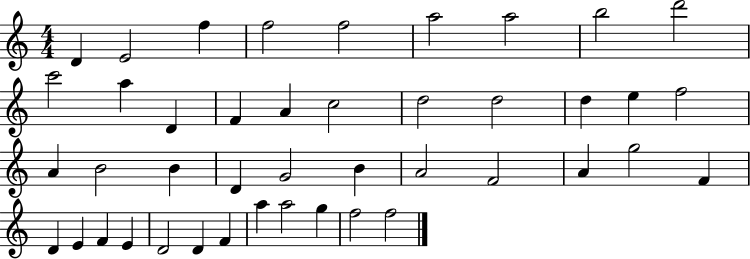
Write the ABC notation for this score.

X:1
T:
M:4/4
L:1/8
K:C
D2 E4 f2 | f4 f4 | a4 a4 | b4 d'4 |
c'4 a2 D2 | F2 A2 c4 | d4 d4 | d2 e2 f4 |
A2 B4 B2 | D2 G4 B2 | A4 F4 | A2 g4 F2 |
D2 E2 F2 E2 | D4 D2 F2 | a2 a4 g2 | f4 f4 |]